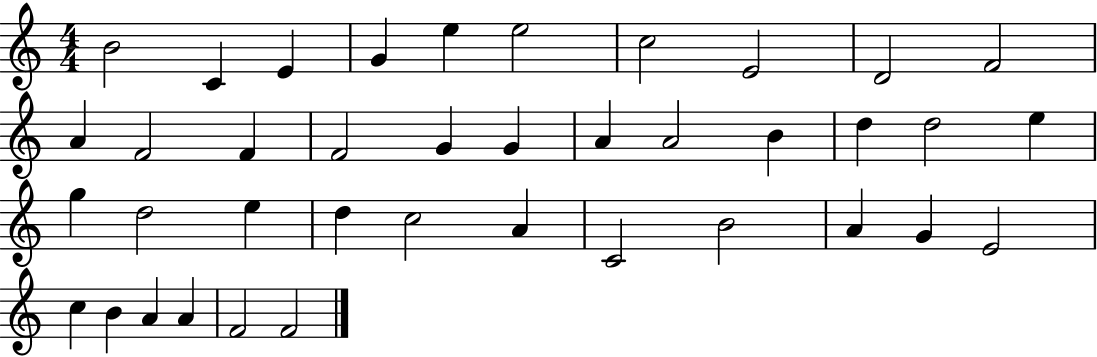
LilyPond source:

{
  \clef treble
  \numericTimeSignature
  \time 4/4
  \key c \major
  b'2 c'4 e'4 | g'4 e''4 e''2 | c''2 e'2 | d'2 f'2 | \break a'4 f'2 f'4 | f'2 g'4 g'4 | a'4 a'2 b'4 | d''4 d''2 e''4 | \break g''4 d''2 e''4 | d''4 c''2 a'4 | c'2 b'2 | a'4 g'4 e'2 | \break c''4 b'4 a'4 a'4 | f'2 f'2 | \bar "|."
}